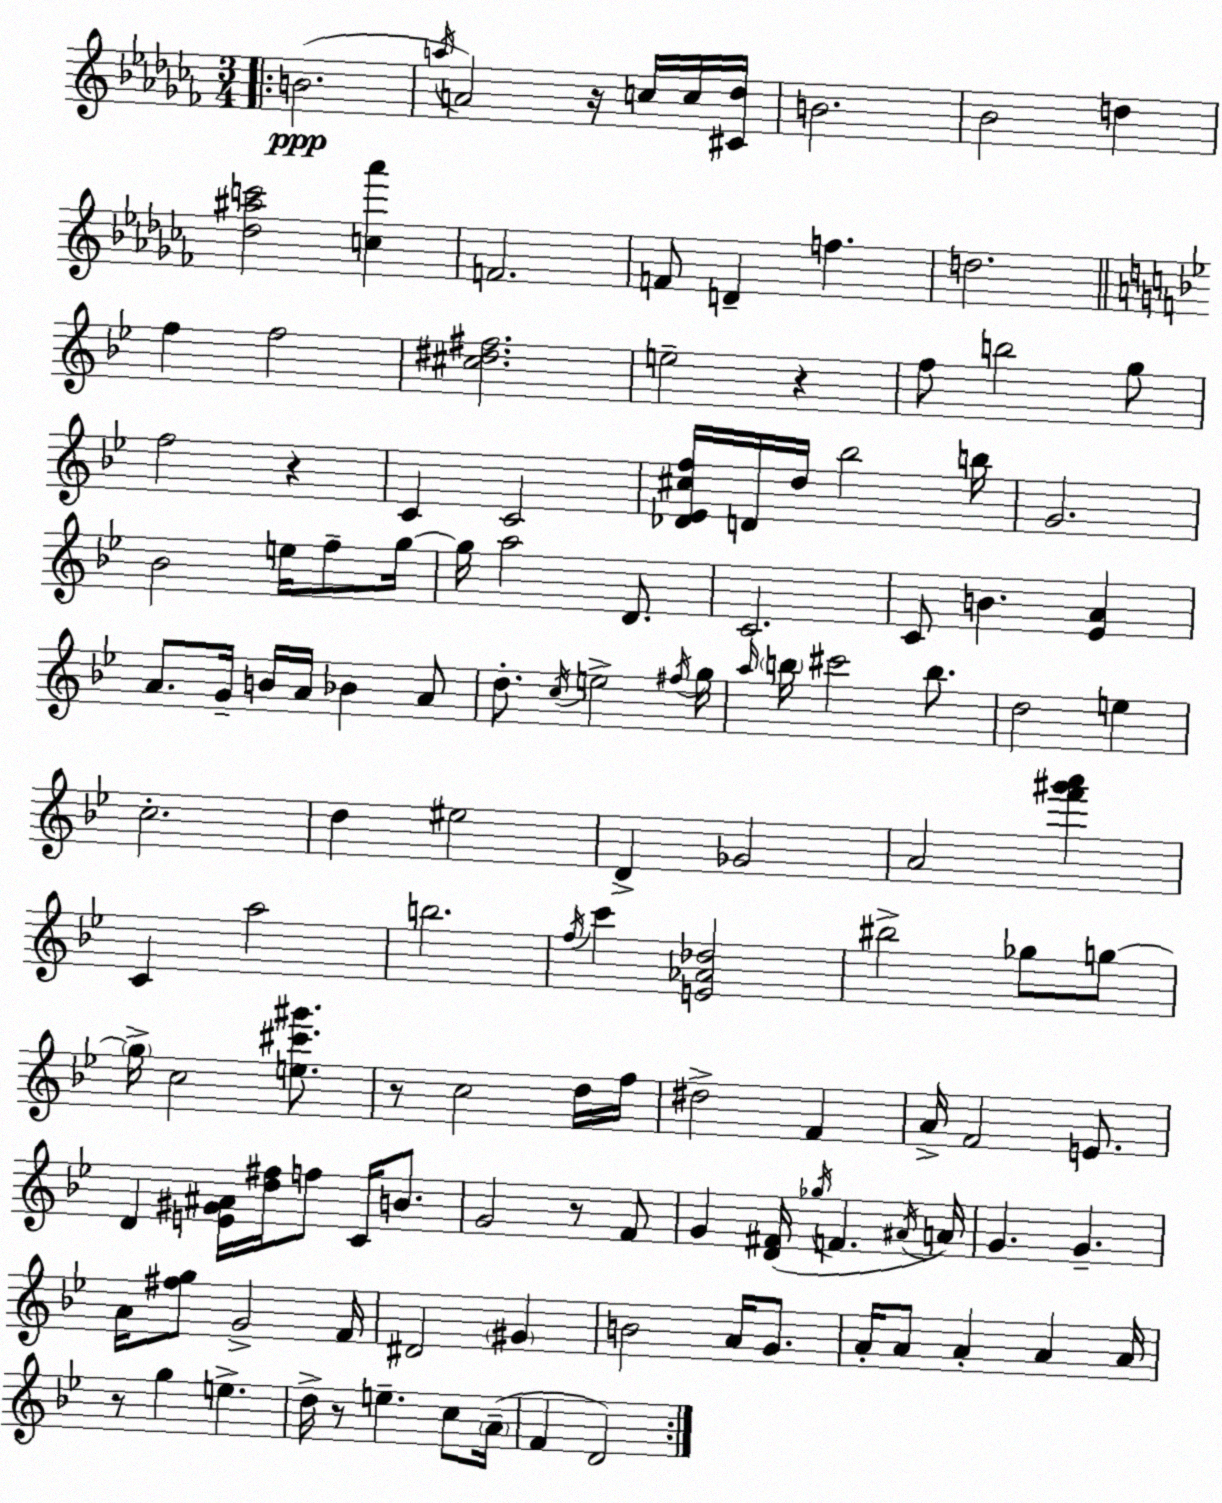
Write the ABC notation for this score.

X:1
T:
M:3/4
L:1/8
K:Abm
|: (!ppp!=B6 | {/=a/2} =A4) z/2 =c/2 =c/2 [^Cd]/2 | =B6 | B4 =d2 |
[d^a=c']4 [=c_a']2 | =F6 | =F !tenuto!=D2 =f3 | =d6 ||
K:Bb
f2 f4 | [^c^d^f]6 | !tenuto!=e4 z2 | f =b4 g |
f4 z2 | C2 C4 | [_DE^cf]/2 =D/2 =d/2 b4 =b/2 | G6 |
B4 =e/2 !tenuto!f g/2- | g/2 a4 D3/2 | C6 | C =B3 [EA]2 |
A3/2 !tenuto!G/2 =B/2 A/2 _B2 A | .d3/2 {/c/2} !accent!=e4 {/^f/2} g/2 | {a/2} =b/2 ^c'4 =b3/2 | d4 =e2 |
.c6 | d2 ^e4 | !accent!D2 _G4 | A4 [f'^g'a']2 |
C2 a4 | =b6 | {/f/2} c'2 [=E_A_d]4 | !accent!^b4 _g =g- |
!accent!g/2 c4 [=e^c'^g']3/2 | z c4 d/2 f/2 | !accent!^d4 F2 | !accent!A/2 F4 =E3/2 |
D2 [=E^G^A]/2 [d^f]/2 =f C/2 =B3/2 | G4 z F | G2 ([D^F]/2 {/_g/2} =F3 {/^A/2} =A/2) | G3 !tenuto!G3 |
A/2 [^fg] !accent!G4 =F/2 | ^D4 ^G2 | =B4 A/2 G3/2 | .A/2 A .A2 A2 A/2 |
z g2 !accent!=e3 | !accent!d/2 z !tenuto!=e3 c (!tenuto!A/2 | F2 D4) :|